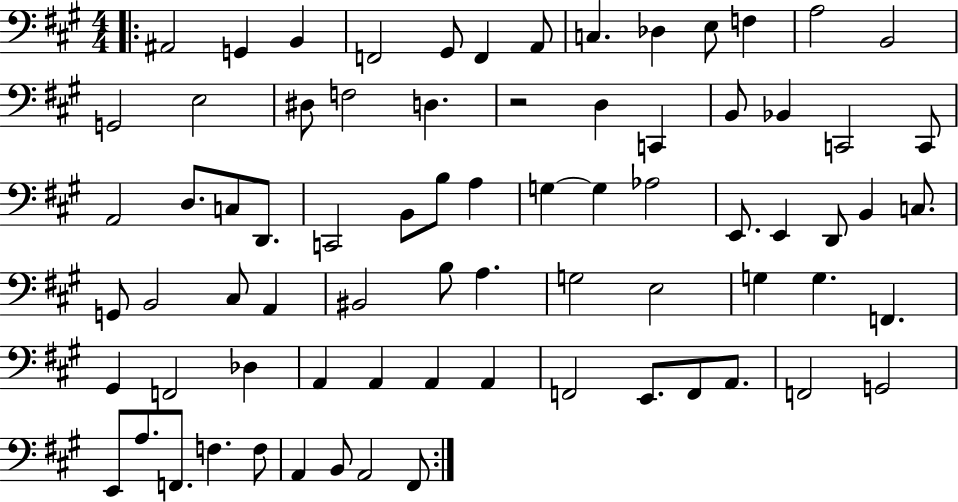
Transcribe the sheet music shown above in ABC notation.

X:1
T:
M:4/4
L:1/8
K:A clef=bass
|: ^A,,4 =G,,2 B,,2 | =F,,4 G,, =F,,2 A,, | =C,3 _D,2 E, =F,2 | A,4 B,,4 |
=G,,4 E,4 | ^D, =F,4 =D,3 | z4 D,2 =C,,2 | B,, _B,,2 =C,,4 =C,, |
A,,4 D,3/2 =C, D,,3/2 | =C,,4 B,, B, A,2 | =G,2- =G,2 _A,4 | E,,3/2 E,,2 D,, B,,2 =C,3/2 |
=G,, B,,4 C, A,,2 | ^B,,4 =B, A,3 | =G,4 E,4 | =G,2 =G,3 =F,,3 |
G,,2 =F,,4 _D,2 | A,,2 A,,2 A,,2 A,,2 | =F,,4 E,,3/2 =F,, A,,3/2 | =F,,4 =G,,4 |
E,, A,3/2 =F,,3/2 =F,3 =F, | A,,2 B,, A,,4 F,, :|